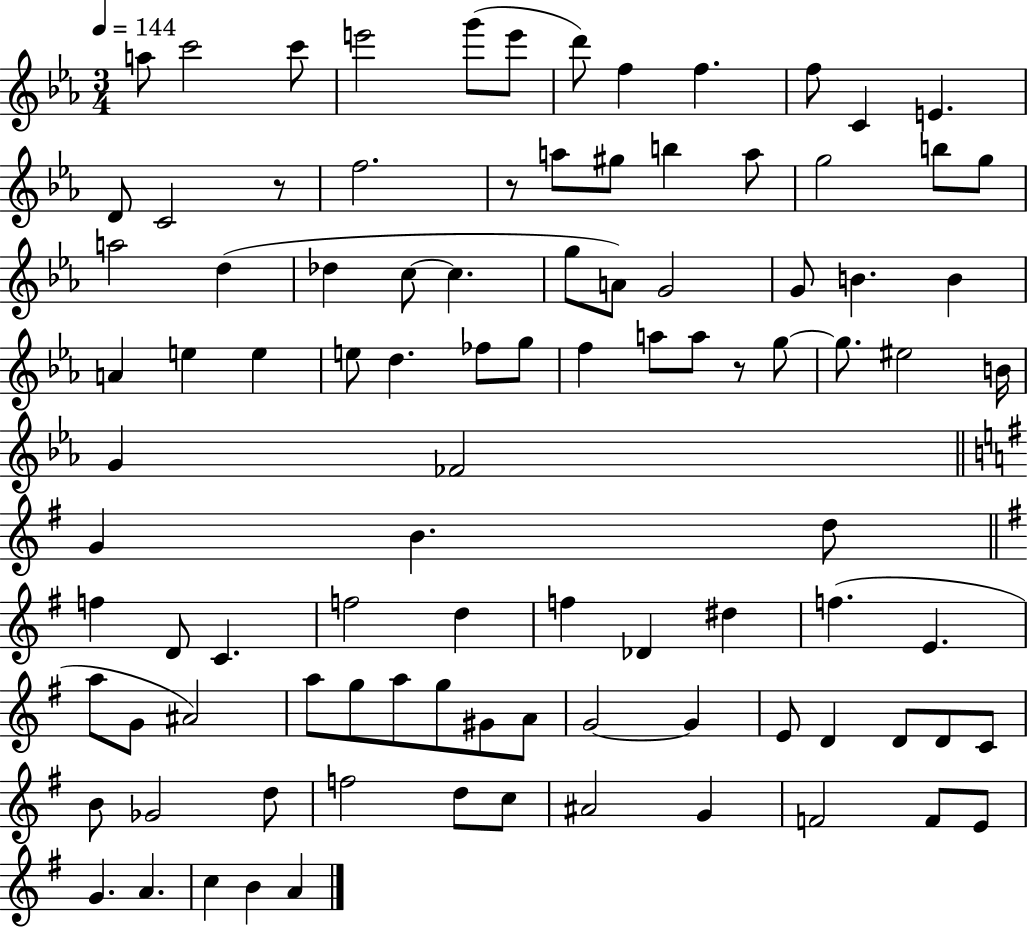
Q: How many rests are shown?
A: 3